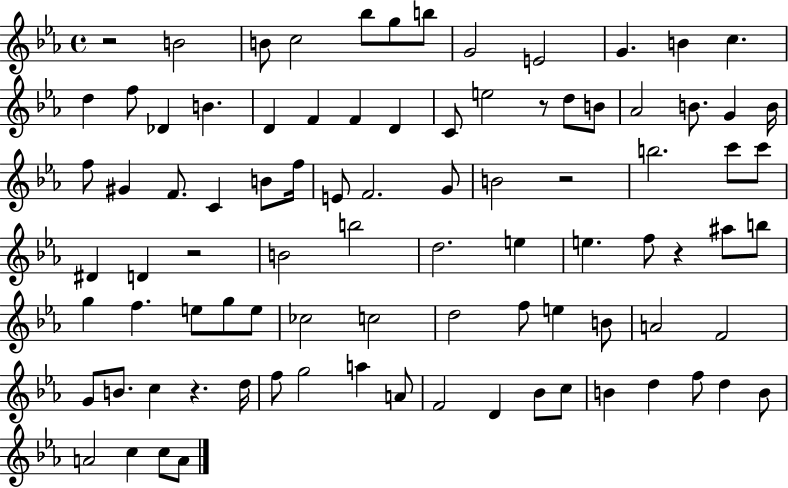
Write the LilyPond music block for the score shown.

{
  \clef treble
  \time 4/4
  \defaultTimeSignature
  \key ees \major
  r2 b'2 | b'8 c''2 bes''8 g''8 b''8 | g'2 e'2 | g'4. b'4 c''4. | \break d''4 f''8 des'4 b'4. | d'4 f'4 f'4 d'4 | c'8 e''2 r8 d''8 b'8 | aes'2 b'8. g'4 b'16 | \break f''8 gis'4 f'8. c'4 b'8 f''16 | e'8 f'2. g'8 | b'2 r2 | b''2. c'''8 c'''8 | \break dis'4 d'4 r2 | b'2 b''2 | d''2. e''4 | e''4. f''8 r4 ais''8 b''8 | \break g''4 f''4. e''8 g''8 e''8 | ces''2 c''2 | d''2 f''8 e''4 b'8 | a'2 f'2 | \break g'8 b'8. c''4 r4. d''16 | f''8 g''2 a''4 a'8 | f'2 d'4 bes'8 c''8 | b'4 d''4 f''8 d''4 b'8 | \break a'2 c''4 c''8 a'8 | \bar "|."
}